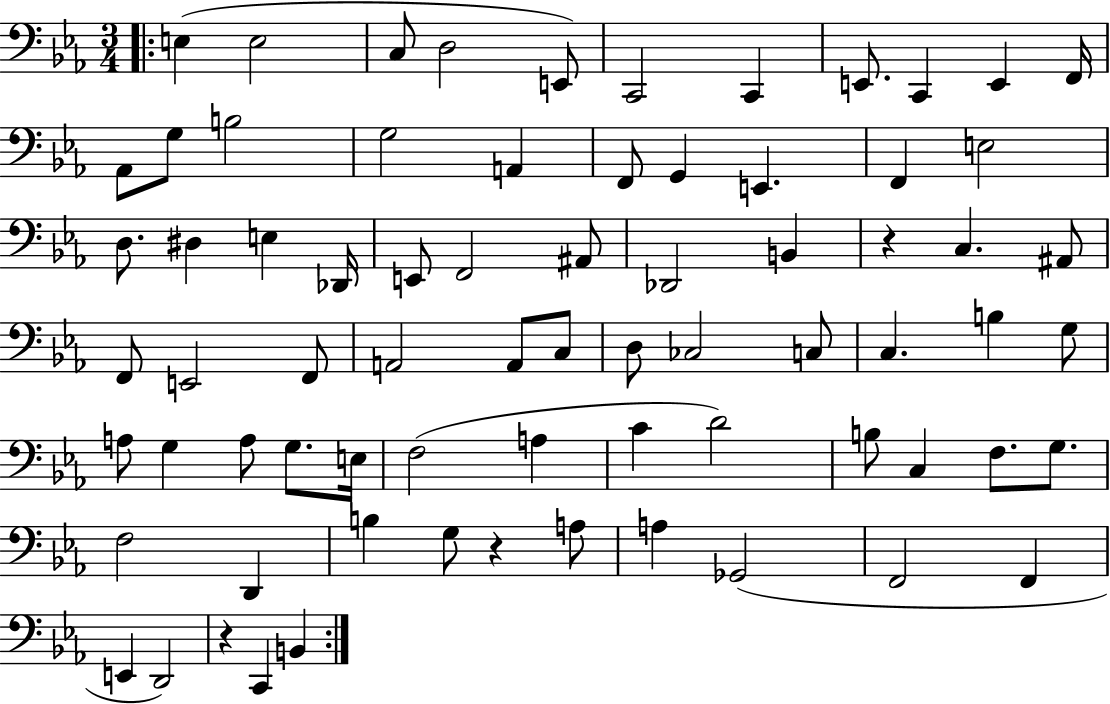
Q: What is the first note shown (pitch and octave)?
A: E3